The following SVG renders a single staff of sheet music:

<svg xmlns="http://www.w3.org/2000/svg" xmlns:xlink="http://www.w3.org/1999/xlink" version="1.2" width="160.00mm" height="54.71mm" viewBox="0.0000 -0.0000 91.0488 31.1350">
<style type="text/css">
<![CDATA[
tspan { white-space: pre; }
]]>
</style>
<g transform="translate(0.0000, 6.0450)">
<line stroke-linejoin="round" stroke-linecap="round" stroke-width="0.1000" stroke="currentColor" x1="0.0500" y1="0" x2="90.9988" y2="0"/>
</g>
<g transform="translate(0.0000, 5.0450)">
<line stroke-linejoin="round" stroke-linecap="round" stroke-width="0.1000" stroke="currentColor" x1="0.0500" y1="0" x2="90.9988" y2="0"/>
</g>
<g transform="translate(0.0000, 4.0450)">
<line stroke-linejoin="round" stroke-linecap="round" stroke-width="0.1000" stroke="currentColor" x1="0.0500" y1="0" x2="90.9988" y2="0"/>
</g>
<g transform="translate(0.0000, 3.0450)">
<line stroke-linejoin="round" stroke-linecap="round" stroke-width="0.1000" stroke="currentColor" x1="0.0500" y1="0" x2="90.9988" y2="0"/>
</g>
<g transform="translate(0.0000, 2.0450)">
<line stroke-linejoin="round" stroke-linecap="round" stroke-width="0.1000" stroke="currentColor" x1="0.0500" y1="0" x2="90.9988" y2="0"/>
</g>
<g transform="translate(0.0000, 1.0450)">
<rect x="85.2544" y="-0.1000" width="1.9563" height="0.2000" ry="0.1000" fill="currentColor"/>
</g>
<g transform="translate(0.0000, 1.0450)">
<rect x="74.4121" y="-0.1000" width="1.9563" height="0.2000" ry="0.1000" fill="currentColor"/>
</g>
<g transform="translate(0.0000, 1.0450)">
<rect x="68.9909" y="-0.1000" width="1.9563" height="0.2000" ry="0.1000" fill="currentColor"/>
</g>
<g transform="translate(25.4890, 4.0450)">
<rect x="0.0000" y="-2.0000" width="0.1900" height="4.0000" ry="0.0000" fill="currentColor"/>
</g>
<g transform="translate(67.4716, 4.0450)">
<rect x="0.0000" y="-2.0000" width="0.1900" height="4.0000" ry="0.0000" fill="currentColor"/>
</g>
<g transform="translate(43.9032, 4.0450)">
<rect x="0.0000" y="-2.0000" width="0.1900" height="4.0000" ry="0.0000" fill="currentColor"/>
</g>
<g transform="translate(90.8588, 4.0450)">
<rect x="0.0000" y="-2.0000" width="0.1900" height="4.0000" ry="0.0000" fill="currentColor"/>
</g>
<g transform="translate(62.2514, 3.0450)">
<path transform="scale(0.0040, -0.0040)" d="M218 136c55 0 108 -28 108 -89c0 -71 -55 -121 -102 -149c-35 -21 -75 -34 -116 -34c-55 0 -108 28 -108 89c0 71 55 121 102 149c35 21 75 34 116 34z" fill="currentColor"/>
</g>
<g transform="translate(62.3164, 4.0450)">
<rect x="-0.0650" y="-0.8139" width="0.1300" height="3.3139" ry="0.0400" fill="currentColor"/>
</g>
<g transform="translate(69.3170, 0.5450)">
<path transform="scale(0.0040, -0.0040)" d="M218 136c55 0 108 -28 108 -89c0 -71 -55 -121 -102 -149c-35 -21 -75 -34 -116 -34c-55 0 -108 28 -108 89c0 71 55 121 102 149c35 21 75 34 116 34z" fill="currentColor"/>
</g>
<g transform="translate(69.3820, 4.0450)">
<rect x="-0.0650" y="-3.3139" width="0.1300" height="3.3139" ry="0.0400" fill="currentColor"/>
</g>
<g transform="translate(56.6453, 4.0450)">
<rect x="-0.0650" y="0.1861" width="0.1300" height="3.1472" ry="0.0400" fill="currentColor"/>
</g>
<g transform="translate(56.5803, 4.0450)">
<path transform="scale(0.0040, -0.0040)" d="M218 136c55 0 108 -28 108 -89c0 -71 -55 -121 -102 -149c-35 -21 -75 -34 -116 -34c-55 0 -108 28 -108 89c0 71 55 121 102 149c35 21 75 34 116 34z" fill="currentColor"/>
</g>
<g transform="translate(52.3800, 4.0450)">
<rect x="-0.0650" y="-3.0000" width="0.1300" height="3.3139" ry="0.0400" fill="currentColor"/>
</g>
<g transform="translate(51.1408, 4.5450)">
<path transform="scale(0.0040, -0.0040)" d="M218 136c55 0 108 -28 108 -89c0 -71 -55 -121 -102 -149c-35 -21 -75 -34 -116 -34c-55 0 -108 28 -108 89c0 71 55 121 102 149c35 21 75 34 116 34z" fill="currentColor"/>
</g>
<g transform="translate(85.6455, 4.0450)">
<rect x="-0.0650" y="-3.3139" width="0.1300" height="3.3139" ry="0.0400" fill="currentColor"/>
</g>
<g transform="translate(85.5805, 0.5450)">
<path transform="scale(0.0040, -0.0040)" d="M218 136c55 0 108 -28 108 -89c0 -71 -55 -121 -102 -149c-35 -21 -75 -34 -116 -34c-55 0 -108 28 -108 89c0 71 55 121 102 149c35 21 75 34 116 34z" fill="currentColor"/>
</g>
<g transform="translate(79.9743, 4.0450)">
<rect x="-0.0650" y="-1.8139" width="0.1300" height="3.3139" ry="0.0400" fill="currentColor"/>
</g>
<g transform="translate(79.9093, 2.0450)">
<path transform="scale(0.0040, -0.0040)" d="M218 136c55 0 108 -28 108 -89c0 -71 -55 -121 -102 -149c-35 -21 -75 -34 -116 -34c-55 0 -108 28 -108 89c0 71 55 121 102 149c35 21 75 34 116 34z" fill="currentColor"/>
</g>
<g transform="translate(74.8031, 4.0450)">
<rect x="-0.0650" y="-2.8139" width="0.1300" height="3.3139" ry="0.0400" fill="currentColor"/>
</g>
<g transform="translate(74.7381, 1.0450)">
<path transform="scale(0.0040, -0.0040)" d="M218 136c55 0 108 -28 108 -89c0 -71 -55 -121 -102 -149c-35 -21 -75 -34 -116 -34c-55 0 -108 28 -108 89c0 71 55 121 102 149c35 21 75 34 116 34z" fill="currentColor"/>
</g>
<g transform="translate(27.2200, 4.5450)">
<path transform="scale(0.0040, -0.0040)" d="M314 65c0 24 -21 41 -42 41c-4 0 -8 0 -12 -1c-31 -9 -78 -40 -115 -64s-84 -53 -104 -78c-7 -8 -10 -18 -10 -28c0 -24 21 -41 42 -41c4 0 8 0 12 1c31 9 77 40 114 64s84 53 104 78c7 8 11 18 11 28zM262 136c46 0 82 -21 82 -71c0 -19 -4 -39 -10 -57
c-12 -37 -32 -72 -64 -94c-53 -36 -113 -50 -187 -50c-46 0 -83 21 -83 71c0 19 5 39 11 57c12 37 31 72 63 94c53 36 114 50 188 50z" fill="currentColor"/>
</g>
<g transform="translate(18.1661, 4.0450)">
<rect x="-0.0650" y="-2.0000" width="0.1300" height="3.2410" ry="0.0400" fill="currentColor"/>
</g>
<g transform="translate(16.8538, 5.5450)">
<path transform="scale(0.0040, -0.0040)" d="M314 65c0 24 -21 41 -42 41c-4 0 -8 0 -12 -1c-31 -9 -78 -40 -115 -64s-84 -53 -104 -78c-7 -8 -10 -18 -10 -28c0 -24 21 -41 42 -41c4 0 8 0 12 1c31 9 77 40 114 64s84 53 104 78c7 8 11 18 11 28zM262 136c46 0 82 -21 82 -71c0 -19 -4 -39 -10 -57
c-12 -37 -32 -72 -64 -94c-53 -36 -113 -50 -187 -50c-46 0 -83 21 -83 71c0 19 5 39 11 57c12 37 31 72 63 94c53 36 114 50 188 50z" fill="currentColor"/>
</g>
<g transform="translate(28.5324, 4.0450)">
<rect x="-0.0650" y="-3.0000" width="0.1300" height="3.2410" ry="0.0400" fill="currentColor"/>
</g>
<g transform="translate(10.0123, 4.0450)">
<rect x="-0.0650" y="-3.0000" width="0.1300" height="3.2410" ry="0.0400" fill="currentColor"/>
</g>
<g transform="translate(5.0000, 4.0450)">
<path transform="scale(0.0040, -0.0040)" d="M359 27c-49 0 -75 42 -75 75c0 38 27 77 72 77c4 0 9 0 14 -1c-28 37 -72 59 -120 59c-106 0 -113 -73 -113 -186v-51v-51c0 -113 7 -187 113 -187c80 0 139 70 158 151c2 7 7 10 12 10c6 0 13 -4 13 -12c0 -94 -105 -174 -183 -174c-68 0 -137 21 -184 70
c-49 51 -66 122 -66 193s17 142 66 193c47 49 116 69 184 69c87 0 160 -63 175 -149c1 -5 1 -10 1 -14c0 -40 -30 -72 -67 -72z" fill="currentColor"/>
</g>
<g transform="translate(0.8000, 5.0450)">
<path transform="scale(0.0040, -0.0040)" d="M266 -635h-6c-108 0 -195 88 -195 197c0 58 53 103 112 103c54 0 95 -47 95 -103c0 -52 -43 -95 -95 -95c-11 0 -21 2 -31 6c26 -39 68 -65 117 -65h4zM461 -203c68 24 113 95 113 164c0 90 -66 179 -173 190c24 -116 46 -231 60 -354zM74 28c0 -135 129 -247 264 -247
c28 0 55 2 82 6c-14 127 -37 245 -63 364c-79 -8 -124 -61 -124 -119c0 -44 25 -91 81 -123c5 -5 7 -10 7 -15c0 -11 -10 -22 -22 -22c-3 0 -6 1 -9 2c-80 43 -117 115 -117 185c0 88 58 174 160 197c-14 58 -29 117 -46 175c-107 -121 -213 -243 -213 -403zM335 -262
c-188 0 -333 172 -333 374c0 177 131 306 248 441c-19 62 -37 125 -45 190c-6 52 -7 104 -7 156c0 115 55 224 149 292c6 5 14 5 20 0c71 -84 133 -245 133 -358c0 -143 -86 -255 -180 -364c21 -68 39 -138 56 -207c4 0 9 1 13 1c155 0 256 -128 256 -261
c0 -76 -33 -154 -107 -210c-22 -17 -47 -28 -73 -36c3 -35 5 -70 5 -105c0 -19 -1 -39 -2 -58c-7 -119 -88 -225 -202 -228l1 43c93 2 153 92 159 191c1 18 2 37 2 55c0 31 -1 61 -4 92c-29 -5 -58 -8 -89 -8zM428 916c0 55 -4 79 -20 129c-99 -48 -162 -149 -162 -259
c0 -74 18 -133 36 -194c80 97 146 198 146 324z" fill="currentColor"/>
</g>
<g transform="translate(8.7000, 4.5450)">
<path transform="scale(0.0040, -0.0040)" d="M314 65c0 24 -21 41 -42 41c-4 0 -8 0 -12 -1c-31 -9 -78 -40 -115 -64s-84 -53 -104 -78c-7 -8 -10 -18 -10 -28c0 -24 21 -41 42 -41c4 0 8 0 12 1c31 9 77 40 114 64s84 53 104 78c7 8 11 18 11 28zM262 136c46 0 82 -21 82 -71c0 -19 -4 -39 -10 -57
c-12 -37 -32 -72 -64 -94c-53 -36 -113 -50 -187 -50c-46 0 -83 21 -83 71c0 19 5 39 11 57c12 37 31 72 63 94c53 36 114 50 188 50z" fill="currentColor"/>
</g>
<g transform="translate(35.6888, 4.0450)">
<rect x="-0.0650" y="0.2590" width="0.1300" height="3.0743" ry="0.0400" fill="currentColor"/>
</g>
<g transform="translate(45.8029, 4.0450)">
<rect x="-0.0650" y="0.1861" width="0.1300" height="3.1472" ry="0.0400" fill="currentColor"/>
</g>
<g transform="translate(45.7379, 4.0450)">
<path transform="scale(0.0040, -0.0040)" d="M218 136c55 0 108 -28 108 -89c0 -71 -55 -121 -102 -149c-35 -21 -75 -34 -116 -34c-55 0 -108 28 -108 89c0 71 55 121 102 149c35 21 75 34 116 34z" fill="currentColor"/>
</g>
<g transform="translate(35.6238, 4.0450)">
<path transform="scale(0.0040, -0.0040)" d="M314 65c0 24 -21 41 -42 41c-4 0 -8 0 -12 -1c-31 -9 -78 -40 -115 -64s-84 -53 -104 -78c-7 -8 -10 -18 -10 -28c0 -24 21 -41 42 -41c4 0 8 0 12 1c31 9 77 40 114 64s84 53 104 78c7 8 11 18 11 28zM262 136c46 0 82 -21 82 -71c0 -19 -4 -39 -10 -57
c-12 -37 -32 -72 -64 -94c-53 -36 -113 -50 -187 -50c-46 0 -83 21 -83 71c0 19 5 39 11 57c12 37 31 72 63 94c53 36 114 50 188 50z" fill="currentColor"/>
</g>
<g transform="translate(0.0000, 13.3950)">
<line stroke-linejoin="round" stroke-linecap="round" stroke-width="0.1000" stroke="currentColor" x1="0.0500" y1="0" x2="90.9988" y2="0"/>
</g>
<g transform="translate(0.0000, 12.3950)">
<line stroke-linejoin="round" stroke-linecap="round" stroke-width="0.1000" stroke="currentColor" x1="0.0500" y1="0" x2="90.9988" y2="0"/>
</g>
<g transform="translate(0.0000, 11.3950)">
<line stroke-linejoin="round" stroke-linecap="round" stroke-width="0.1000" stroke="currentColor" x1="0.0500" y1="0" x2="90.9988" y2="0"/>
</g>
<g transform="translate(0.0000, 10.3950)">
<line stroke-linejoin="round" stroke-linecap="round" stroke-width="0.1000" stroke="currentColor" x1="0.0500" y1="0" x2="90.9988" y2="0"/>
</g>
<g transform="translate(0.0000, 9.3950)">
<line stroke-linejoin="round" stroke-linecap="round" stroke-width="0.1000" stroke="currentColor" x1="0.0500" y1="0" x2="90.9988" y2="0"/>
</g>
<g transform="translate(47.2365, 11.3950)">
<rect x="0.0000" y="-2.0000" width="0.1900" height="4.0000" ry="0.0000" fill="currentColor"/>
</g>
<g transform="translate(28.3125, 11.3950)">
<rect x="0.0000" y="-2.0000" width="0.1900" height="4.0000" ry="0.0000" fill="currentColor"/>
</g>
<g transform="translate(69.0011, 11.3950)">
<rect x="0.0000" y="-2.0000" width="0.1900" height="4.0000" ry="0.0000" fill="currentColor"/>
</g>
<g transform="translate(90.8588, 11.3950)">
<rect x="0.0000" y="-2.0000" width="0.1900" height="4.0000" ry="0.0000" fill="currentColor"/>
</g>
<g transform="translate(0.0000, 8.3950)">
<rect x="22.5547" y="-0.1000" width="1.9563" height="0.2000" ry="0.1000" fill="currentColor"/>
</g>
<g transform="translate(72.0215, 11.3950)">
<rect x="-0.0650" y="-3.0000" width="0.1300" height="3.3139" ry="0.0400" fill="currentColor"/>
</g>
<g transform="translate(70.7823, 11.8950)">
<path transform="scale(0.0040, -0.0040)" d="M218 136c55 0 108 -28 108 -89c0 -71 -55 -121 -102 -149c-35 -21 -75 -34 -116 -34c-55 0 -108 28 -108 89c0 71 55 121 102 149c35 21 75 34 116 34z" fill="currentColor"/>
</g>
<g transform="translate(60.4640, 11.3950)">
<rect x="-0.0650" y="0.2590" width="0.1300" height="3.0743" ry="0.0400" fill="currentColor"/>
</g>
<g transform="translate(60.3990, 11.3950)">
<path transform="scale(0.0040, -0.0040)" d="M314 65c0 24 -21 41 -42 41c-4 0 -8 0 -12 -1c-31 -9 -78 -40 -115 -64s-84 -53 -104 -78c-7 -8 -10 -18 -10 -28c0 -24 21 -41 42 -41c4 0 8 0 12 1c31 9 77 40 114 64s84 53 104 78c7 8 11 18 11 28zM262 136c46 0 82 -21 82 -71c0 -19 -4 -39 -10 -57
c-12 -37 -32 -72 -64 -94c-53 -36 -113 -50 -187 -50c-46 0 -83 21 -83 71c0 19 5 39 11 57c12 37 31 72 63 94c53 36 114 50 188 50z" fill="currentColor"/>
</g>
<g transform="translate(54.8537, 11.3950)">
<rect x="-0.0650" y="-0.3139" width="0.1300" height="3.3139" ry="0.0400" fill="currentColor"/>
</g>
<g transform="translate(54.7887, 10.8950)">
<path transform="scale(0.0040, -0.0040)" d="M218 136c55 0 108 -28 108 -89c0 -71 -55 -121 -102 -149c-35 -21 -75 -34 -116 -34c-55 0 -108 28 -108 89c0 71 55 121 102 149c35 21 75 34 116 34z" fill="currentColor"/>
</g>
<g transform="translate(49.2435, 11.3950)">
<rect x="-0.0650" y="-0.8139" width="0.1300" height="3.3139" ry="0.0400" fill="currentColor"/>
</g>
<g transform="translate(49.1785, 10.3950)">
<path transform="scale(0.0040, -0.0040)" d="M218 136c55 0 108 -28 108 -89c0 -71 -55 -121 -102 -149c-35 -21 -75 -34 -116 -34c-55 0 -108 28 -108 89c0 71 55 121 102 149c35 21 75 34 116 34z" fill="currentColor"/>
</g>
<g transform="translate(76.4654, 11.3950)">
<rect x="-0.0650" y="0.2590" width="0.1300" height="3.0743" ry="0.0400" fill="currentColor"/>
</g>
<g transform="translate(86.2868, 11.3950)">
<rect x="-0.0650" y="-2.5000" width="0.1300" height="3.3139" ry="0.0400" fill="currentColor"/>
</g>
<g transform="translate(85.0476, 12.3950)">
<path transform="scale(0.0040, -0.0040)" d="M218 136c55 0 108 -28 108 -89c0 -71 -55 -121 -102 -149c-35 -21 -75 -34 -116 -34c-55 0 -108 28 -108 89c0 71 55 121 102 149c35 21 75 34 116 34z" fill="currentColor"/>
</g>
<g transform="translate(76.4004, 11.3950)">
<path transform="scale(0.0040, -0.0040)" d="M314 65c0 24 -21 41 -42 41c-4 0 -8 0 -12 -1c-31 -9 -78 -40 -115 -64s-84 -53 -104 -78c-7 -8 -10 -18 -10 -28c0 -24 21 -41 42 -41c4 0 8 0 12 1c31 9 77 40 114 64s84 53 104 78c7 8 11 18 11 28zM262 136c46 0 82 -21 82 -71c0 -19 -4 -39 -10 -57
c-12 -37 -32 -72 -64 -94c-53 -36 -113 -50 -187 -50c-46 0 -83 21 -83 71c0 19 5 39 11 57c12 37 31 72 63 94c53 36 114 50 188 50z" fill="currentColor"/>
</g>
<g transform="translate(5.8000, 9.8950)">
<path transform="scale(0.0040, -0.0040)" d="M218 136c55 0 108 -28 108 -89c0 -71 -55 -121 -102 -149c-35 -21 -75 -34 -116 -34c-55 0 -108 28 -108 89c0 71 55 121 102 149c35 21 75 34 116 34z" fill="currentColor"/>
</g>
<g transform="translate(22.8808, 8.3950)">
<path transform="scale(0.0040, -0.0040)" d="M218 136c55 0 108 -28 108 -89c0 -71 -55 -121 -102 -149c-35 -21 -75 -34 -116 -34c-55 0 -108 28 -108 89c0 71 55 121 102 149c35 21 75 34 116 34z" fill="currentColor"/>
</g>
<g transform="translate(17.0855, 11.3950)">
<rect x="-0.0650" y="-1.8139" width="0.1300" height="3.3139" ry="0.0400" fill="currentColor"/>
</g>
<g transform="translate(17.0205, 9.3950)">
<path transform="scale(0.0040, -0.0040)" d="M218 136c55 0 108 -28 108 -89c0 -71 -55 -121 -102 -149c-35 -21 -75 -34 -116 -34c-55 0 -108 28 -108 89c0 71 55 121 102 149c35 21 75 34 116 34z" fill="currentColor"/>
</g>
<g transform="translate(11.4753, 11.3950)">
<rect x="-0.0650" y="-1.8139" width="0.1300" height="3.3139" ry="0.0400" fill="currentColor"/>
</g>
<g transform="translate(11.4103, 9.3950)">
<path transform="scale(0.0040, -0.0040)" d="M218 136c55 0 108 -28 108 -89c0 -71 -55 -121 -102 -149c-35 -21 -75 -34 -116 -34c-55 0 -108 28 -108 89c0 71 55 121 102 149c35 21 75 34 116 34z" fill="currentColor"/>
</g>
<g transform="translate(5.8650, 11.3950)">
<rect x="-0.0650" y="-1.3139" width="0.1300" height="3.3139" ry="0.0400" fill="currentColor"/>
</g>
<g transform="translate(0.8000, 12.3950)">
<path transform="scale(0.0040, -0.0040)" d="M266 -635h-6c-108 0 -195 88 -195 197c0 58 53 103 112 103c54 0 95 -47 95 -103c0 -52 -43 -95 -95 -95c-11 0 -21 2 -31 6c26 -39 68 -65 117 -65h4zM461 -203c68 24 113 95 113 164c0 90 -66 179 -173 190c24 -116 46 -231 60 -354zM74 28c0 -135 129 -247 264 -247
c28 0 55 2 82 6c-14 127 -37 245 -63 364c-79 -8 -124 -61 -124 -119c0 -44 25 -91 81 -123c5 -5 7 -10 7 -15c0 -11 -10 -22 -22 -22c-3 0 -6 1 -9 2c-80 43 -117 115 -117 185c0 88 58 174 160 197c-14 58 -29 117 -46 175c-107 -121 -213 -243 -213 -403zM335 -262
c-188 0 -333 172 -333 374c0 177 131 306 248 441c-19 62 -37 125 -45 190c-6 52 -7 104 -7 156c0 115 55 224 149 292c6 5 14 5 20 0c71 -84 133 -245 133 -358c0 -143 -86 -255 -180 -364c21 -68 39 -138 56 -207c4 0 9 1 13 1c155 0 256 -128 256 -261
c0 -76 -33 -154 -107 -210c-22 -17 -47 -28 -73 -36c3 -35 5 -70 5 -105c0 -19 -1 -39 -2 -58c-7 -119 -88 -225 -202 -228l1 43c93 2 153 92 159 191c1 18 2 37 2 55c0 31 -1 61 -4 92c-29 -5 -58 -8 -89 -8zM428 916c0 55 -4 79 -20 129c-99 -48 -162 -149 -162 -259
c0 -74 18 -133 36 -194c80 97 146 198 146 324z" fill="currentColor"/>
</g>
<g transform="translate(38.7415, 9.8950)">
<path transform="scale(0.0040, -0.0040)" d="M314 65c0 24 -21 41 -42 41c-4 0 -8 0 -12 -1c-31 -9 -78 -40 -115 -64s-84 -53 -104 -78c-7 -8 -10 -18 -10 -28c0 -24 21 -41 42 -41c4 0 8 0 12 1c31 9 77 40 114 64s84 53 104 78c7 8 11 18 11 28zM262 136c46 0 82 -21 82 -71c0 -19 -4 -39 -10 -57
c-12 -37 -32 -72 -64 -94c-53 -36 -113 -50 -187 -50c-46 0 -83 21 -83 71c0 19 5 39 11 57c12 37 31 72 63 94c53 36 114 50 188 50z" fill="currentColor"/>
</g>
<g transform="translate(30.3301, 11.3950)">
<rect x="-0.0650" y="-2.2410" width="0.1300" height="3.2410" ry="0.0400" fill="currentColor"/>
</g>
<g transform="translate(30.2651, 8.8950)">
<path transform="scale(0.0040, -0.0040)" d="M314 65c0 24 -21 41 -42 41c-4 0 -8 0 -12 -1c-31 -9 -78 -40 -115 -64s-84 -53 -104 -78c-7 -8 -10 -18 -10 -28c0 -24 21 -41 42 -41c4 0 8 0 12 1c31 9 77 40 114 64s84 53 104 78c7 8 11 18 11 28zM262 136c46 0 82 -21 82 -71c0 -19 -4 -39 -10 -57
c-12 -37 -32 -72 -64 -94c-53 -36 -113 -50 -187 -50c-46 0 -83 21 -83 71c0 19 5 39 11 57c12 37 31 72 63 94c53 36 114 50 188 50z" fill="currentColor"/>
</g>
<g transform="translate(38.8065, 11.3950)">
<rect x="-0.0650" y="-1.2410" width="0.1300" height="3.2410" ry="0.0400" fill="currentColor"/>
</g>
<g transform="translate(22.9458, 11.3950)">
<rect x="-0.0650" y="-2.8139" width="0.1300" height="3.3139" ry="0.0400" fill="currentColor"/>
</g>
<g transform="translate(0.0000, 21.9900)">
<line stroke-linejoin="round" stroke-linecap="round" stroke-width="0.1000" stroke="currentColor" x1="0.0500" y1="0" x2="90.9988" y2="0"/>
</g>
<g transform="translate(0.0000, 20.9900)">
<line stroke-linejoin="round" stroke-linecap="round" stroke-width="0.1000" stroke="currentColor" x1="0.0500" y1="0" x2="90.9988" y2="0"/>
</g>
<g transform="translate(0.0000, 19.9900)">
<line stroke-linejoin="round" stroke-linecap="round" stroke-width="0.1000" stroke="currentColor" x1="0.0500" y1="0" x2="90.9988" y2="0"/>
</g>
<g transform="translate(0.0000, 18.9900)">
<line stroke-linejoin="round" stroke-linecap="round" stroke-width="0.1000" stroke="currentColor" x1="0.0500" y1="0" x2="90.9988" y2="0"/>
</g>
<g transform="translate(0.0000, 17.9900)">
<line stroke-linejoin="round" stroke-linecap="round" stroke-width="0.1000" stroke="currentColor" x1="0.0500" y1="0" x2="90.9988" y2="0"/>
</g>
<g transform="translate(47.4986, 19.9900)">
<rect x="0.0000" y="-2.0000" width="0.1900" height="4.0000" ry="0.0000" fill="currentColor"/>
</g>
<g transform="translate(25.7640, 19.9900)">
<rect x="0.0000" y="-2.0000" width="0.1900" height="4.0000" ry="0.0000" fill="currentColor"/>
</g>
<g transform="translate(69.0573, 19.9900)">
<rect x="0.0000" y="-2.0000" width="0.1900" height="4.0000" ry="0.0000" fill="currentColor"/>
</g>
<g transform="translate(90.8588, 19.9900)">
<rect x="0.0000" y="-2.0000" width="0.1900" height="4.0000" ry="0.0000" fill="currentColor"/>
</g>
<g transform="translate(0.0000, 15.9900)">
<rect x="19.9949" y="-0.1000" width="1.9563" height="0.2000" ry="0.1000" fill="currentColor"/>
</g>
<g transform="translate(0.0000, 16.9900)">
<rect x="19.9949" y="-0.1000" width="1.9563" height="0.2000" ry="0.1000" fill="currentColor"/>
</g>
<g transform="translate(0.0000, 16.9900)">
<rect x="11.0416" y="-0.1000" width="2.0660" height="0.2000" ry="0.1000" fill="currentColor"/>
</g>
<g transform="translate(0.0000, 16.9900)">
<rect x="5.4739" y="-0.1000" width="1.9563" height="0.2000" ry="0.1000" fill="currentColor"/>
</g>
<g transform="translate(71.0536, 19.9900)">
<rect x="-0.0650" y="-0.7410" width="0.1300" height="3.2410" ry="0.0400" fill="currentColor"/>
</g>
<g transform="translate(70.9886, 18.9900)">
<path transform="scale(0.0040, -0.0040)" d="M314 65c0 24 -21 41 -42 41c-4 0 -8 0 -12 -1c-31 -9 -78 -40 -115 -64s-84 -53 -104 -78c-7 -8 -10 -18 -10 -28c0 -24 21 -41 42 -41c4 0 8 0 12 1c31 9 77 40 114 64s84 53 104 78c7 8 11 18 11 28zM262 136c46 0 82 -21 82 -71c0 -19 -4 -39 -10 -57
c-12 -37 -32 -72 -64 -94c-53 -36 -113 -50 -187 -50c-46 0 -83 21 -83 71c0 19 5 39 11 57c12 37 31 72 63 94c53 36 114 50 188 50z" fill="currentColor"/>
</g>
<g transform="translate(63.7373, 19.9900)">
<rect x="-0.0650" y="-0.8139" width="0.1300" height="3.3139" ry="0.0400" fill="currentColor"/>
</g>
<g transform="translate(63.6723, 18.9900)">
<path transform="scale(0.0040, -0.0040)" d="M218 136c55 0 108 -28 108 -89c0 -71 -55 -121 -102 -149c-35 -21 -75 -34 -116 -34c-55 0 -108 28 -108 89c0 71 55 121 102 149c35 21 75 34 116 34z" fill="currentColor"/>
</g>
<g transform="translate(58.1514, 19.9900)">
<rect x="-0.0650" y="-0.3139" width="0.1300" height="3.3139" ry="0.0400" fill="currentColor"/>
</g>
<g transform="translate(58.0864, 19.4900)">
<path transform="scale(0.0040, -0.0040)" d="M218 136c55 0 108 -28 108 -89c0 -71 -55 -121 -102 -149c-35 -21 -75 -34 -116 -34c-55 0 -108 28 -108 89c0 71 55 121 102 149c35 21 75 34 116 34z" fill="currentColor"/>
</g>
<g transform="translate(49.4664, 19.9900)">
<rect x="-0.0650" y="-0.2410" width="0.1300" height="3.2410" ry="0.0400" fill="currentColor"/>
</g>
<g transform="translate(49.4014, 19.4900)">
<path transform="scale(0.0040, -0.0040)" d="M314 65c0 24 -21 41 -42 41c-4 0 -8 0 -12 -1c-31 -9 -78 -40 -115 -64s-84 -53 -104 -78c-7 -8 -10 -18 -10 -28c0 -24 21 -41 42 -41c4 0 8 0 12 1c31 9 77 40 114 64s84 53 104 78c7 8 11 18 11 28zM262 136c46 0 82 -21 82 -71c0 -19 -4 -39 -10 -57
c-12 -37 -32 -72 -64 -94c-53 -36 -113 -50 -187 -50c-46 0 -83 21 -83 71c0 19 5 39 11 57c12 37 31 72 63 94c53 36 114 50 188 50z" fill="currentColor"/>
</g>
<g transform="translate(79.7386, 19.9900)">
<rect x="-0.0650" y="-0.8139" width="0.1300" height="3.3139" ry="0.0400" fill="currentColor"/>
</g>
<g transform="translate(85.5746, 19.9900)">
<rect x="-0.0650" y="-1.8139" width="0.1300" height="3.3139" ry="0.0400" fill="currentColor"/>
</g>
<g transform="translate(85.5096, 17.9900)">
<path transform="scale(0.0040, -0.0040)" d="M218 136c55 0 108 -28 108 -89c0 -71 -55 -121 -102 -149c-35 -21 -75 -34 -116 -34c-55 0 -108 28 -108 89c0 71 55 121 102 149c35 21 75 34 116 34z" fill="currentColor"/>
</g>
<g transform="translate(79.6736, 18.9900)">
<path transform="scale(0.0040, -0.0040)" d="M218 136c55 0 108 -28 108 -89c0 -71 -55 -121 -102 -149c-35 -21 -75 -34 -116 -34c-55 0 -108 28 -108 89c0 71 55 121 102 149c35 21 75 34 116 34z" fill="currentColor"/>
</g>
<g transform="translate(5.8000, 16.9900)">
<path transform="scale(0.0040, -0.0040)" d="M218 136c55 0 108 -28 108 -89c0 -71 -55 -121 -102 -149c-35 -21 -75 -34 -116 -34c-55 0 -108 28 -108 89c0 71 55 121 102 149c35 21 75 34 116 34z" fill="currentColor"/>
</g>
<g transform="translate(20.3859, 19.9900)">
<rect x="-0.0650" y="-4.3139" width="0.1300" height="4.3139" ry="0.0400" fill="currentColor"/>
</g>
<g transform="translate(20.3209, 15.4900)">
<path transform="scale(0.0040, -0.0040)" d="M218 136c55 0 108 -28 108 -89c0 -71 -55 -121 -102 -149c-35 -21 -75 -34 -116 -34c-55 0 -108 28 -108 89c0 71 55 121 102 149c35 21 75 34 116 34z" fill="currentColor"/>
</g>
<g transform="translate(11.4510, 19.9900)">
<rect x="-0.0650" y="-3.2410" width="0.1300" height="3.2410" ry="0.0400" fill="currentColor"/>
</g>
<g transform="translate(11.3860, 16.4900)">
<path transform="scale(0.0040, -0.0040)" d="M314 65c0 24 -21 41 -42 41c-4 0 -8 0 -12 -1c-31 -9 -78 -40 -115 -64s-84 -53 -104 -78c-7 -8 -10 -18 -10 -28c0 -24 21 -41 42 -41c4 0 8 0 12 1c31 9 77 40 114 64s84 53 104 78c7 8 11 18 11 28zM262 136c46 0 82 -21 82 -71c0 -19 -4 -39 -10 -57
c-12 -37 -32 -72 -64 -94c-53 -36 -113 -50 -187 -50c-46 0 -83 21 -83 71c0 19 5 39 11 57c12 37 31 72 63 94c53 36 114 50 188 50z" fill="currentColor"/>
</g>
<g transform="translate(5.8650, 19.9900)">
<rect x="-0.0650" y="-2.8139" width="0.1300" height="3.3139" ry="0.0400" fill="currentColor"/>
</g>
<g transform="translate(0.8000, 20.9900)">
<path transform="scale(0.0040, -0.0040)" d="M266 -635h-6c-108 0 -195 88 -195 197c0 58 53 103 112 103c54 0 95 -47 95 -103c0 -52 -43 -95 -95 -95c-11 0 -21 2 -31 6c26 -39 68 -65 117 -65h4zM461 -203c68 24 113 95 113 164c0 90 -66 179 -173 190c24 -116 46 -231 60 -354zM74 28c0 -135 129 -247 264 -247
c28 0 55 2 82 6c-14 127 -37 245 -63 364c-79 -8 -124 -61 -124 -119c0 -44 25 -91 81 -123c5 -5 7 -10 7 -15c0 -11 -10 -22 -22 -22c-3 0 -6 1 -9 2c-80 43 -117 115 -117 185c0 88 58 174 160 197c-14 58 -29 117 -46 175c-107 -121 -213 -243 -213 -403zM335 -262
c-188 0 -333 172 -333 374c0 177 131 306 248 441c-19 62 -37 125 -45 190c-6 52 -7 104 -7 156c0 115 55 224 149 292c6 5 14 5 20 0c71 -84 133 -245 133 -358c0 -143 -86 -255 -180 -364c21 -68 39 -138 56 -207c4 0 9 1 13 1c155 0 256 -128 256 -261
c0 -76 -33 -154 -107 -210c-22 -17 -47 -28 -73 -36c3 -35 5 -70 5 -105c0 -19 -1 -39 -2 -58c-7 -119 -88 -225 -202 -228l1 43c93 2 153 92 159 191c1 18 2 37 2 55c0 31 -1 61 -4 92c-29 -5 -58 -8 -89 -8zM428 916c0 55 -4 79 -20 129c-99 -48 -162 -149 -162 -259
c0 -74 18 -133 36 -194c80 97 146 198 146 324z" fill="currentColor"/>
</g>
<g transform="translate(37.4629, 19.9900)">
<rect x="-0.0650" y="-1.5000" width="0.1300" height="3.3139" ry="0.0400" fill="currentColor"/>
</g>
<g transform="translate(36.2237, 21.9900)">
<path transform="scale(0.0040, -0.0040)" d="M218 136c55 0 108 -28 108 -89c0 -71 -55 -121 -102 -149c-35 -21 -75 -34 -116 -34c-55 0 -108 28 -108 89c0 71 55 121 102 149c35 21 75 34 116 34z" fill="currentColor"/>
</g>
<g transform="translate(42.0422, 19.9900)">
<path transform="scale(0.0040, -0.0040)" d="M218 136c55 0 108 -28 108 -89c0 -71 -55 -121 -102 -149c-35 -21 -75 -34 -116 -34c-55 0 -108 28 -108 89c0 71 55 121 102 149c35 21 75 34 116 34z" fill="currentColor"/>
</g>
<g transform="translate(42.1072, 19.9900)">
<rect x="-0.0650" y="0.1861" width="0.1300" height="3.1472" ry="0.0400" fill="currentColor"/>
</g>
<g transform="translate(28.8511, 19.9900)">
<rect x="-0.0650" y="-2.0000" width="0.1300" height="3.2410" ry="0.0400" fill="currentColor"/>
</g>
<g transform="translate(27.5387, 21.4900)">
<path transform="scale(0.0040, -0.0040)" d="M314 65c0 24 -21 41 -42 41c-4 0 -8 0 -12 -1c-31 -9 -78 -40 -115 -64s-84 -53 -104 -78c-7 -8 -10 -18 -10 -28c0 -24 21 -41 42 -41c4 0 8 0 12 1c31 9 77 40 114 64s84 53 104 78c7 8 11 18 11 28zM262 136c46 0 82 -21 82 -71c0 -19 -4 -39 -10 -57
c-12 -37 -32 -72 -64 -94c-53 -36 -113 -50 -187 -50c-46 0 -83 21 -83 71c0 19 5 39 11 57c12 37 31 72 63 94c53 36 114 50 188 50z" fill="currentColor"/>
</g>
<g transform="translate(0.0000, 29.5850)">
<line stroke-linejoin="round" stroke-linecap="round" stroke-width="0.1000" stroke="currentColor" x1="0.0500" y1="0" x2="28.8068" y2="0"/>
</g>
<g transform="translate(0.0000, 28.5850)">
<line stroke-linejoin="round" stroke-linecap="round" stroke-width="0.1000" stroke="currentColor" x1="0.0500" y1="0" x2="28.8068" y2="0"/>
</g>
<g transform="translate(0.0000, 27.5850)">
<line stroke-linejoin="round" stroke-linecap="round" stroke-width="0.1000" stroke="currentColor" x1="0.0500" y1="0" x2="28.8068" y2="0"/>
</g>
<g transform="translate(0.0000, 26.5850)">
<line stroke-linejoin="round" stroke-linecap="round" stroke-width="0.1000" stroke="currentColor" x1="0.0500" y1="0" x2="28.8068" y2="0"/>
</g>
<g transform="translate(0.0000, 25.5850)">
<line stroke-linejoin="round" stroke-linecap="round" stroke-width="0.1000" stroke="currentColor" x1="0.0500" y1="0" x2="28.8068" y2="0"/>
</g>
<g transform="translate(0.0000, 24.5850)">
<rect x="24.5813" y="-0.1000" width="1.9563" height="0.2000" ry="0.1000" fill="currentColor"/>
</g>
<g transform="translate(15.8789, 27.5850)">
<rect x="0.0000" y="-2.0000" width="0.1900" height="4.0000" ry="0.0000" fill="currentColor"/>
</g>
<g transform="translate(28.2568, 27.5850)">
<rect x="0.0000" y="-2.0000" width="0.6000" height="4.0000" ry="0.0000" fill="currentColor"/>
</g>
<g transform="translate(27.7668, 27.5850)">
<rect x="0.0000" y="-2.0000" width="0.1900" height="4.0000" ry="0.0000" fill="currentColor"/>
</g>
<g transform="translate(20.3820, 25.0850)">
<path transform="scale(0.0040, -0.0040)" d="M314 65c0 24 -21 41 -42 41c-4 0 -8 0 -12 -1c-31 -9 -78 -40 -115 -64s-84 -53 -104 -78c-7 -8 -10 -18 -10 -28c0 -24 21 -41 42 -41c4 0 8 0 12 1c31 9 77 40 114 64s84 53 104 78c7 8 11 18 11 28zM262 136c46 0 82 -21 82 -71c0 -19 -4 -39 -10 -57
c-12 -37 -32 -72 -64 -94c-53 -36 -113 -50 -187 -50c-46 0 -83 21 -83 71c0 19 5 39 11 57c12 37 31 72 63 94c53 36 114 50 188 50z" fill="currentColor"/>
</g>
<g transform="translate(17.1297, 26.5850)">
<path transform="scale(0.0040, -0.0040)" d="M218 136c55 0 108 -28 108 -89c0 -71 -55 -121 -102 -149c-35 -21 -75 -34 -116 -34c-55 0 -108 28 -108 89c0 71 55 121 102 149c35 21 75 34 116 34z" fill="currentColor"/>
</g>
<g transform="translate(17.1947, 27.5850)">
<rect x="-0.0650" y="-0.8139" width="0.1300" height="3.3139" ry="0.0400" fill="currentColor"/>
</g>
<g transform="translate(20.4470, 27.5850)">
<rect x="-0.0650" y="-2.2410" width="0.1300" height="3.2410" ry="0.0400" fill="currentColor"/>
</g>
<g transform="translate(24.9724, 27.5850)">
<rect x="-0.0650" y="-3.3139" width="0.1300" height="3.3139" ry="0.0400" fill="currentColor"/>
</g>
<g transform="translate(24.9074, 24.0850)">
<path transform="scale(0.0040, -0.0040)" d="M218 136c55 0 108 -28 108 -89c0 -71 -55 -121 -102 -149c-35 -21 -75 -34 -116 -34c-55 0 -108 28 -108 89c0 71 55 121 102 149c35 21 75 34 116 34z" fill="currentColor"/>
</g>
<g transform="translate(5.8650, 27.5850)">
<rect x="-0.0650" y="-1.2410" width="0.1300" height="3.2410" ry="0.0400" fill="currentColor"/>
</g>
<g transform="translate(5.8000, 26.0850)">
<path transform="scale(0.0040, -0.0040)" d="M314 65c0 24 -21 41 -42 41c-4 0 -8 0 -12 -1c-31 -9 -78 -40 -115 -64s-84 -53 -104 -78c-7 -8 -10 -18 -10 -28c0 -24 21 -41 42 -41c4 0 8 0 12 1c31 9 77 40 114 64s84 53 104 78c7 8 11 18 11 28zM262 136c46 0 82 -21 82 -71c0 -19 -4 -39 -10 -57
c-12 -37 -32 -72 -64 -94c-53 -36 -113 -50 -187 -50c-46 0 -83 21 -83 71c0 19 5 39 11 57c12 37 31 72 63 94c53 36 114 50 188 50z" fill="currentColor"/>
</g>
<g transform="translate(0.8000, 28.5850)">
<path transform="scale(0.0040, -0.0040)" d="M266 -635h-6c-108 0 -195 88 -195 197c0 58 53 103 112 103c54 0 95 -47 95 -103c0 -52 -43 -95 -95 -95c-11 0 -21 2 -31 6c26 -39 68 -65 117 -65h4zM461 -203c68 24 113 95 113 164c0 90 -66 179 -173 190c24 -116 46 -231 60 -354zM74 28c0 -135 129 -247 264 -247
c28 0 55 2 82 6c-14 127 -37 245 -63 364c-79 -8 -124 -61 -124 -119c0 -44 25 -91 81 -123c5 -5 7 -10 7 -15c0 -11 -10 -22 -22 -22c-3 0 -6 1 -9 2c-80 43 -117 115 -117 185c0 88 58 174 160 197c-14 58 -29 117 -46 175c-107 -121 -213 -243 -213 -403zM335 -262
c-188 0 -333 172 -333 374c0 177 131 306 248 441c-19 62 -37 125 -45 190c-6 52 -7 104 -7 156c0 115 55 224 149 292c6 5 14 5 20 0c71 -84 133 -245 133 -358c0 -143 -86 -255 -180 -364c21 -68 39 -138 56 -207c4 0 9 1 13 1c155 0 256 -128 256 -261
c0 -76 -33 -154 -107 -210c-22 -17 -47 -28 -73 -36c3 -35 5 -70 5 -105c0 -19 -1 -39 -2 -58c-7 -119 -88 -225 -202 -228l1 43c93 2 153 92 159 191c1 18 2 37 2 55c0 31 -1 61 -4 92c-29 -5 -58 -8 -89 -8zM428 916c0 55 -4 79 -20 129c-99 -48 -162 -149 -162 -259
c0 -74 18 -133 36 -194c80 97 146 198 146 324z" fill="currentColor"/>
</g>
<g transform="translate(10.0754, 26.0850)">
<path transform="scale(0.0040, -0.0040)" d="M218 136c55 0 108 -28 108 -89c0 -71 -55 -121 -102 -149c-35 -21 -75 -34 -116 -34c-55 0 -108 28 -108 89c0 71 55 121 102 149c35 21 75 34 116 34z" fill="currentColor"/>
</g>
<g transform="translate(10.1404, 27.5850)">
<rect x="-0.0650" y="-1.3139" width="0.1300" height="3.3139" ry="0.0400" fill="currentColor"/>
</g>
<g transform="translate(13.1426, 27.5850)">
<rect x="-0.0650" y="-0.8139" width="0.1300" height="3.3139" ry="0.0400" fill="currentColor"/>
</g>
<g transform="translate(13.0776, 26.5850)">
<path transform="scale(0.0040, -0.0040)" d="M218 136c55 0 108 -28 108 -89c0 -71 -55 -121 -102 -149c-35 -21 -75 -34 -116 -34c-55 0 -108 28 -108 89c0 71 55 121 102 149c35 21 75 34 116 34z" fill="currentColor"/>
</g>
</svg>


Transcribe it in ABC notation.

X:1
T:
M:C
L:1/8
K:C
A4 F4 | A4 B4 | B2 A2 B2 d2 | b2 a2 f2 b2 |
e2 f2 f2 a2 | g4 e4 | d2 c2 B4 | A2 B4 G2 |
a2 b4 d'2 | F4 E2 B2 | c4 c2 d2 | d4 d2 f2 |
e4 e2 d2 | d2 g4 b2 |]